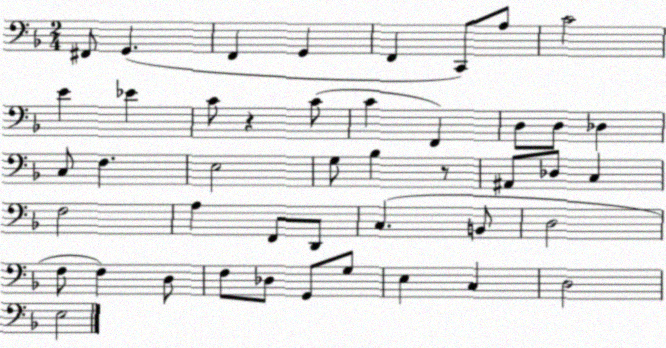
X:1
T:
M:2/4
L:1/8
K:F clef=bass
^F,, (G,,3 | F,,2 G,,2 | F,,2 C,,) A, | C4 |
E2 _E2 | C z2 (C | C2 F,,2) | D, D, _D,2 |
C, F,3 | E,4 | G, B,2 z | ^A,, _D, C,2 |
F,4 | A,2 F,, D,, | (C,3 =B,, | D,4 |
F, F,2) D, | F, _D, G,, G, | E,2 C,2 | D,4 |
E,4 |]